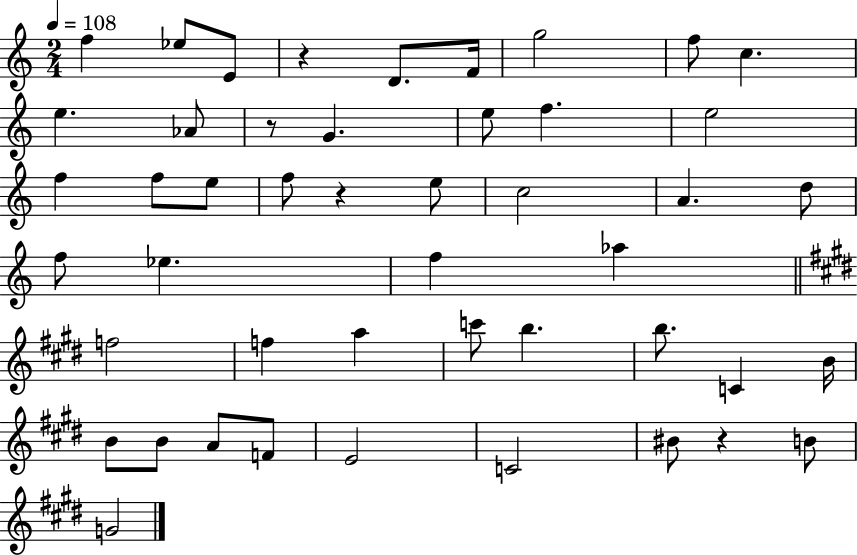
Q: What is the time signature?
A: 2/4